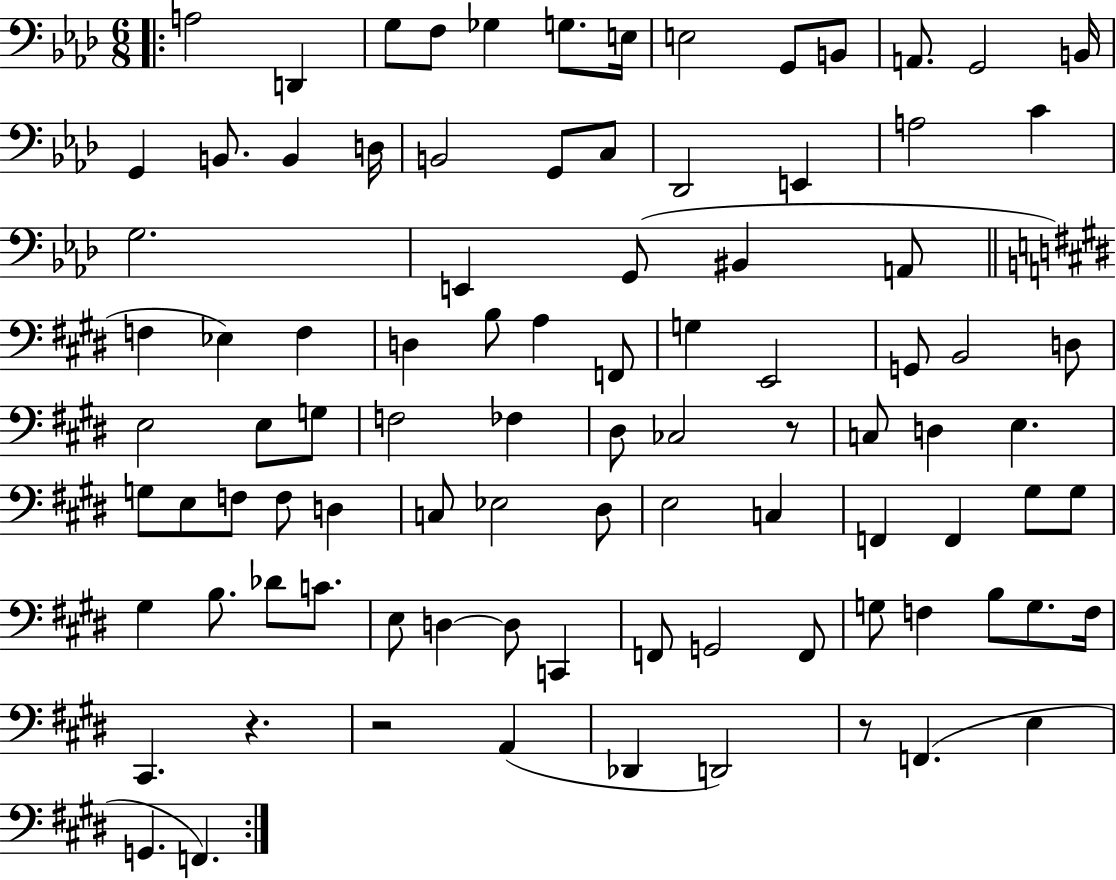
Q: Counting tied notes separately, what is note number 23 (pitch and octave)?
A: A3